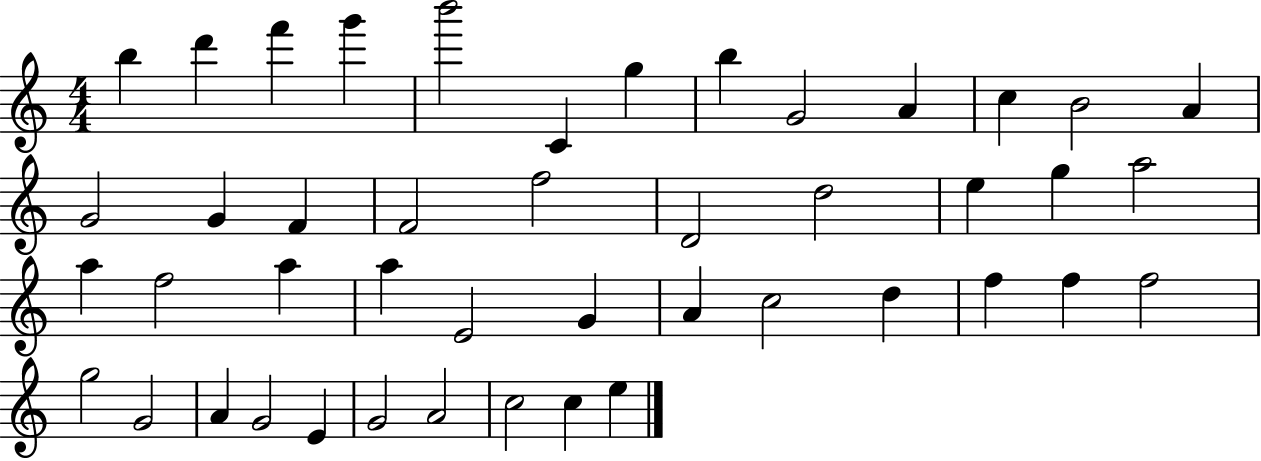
{
  \clef treble
  \numericTimeSignature
  \time 4/4
  \key c \major
  b''4 d'''4 f'''4 g'''4 | b'''2 c'4 g''4 | b''4 g'2 a'4 | c''4 b'2 a'4 | \break g'2 g'4 f'4 | f'2 f''2 | d'2 d''2 | e''4 g''4 a''2 | \break a''4 f''2 a''4 | a''4 e'2 g'4 | a'4 c''2 d''4 | f''4 f''4 f''2 | \break g''2 g'2 | a'4 g'2 e'4 | g'2 a'2 | c''2 c''4 e''4 | \break \bar "|."
}